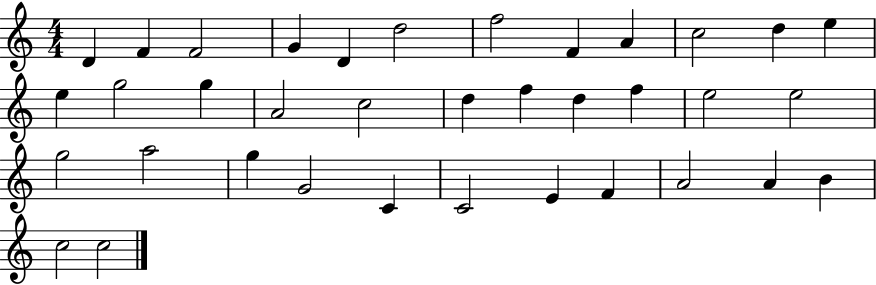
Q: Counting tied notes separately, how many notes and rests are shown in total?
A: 36